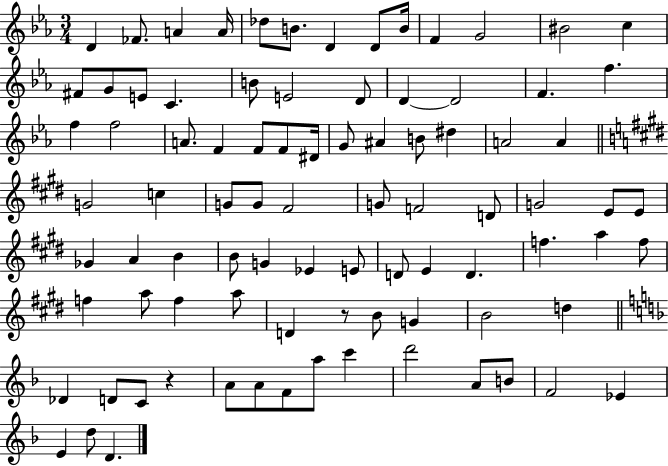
X:1
T:
M:3/4
L:1/8
K:Eb
D2 _F3/2 =A2 =A/2 | _d =B3/2 =D2 =D =B/2 | F2 G4 | ^B4 c2 |
^F G =E C3 | =B =E4 D | D2- D4 | F3 f3 |
f2 f4 | =A3/2 F2 F F ^D/2 | G ^A2 =B ^d2 | =A4 =A2 ||
K:E
=G4 =c2 | =G =G F4 | =G =F4 =D | =G4 E E |
_G2 A2 B2 | B =G2 _E2 =E | =D E2 =D3 | =f3 a2 =f |
=f2 a =f2 a | =D2 z B =G2 | B4 =d2 ||
K:Dm
_D2 =D C z2 | A A F a c'2 | d'4 A =B | F4 _E2 |
E2 d D3 |]